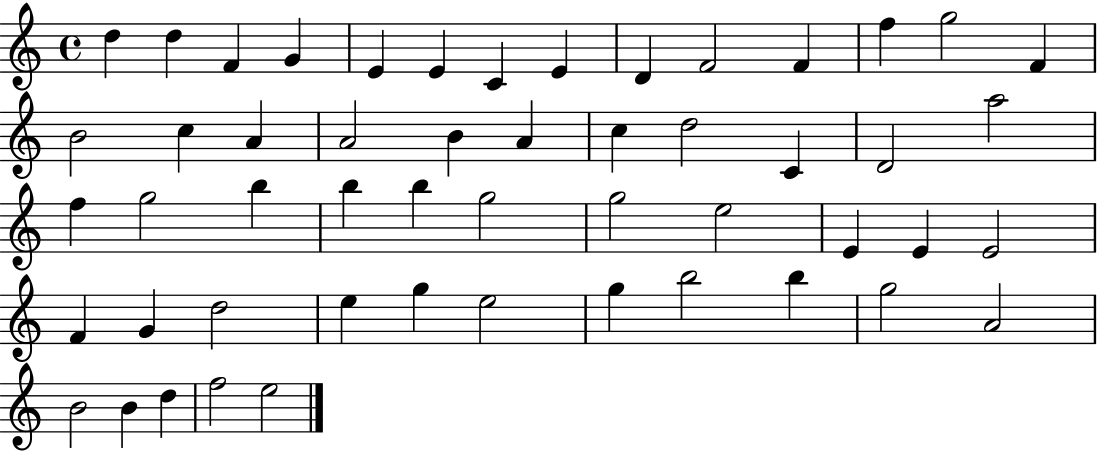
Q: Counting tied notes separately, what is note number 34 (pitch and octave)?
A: E4